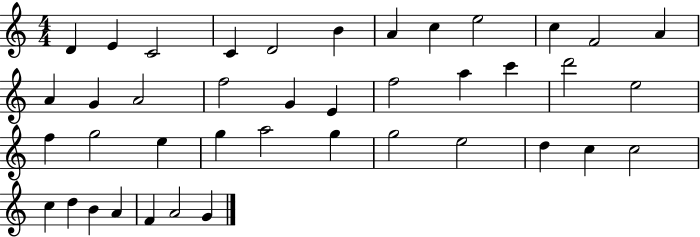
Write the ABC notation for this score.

X:1
T:
M:4/4
L:1/8
K:C
D2 E2 C4 | C2 D4 B2 | A2 c2 e4 | c2 F4 A2 |
A2 G2 A4 | f4 G2 E2 | f4 a2 c'2 | d'4 e4 |
f2 g4 e2 | g2 a4 g2 | g4 e4 | d2 c2 c4 |
c2 d2 B2 A2 | F2 A4 G2 |]